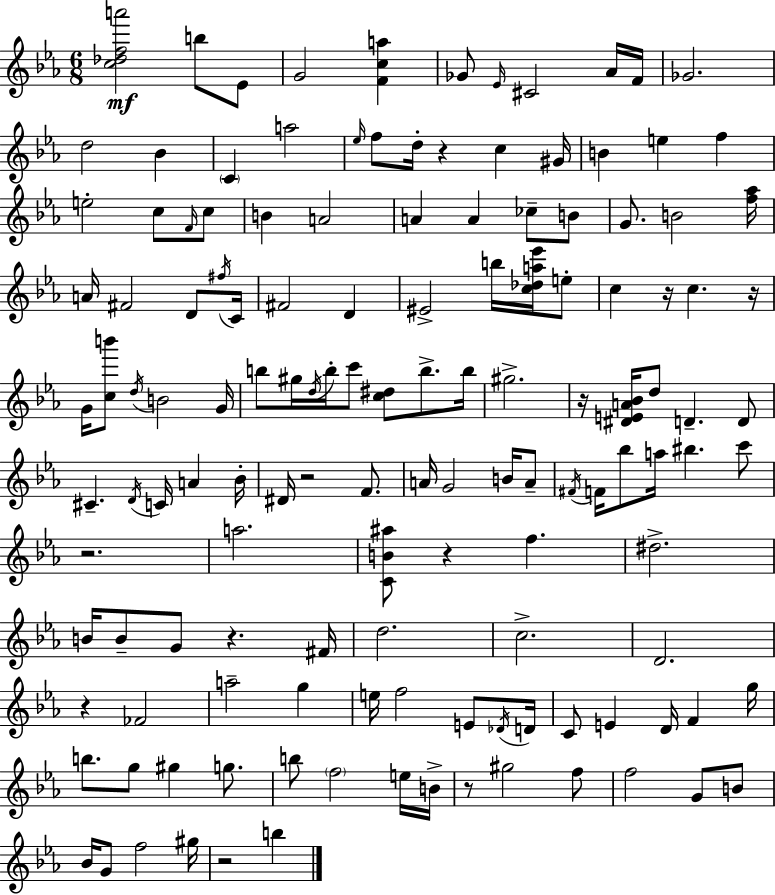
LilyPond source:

{
  \clef treble
  \numericTimeSignature
  \time 6/8
  \key c \minor
  <c'' des'' f'' a'''>2\mf b''8 ees'8 | g'2 <f' c'' a''>4 | ges'8 \grace { ees'16 } cis'2 aes'16 f'16 | ges'2. | \break d''2 bes'4 | \parenthesize c'4 a''2 | \grace { ees''16 } f''8 d''16-. r4 c''4 gis'16 | b'4 e''4 f''4 | \break e''2-. c''8 \grace { f'16 } c''8 | b'4 a'2 | a'4 a'4 ces''8-- b'8 | g'8. b'2 <f'' aes''>16 | \break a'16 fis'2 d'8 \acciaccatura { fis''16 } c'16 | fis'2 d'4 | eis'2-> b''16 <c'' des'' a'' ees'''>16 e''8-. | c''4 r16 c''4. r16 | \break g'16 <c'' b'''>8 \acciaccatura { d''16 } b'2 g'16 | b''8 gis''16 \acciaccatura { d''16 } b''16-. c'''8 <c'' dis''>8 b''8.-> b''16 | gis''2.-> | r16 <dis' e' a' bes'>16 d''8 d'4.-- d'8 | \break cis'4.-- \acciaccatura { d'16 } c'16 a'4 bes'16-. | dis'16 r2 f'8. | a'16 g'2 b'16 a'8-- | \acciaccatura { fis'16 } f'16 bes''8 a''16 bis''4. c'''8 | \break r2. | a''2. | <c' b' ais''>8 r4 f''4. | dis''2.-> | \break b'16 b'8-- g'8 r4. fis'16 | d''2. | c''2.-> | d'2. | \break r4 fes'2 | a''2-- g''4 | e''16 f''2 e'8 \acciaccatura { des'16 } d'16 | c'8 e'4 d'16 f'4 g''16 | \break b''8. g''8 gis''4 g''8. | b''8 \parenthesize f''2 e''16 b'16-> | r8 gis''2 f''8 | f''2 g'8 b'8 | \break bes'16 g'8 f''2 gis''16 | r2 b''4 | \bar "|."
}